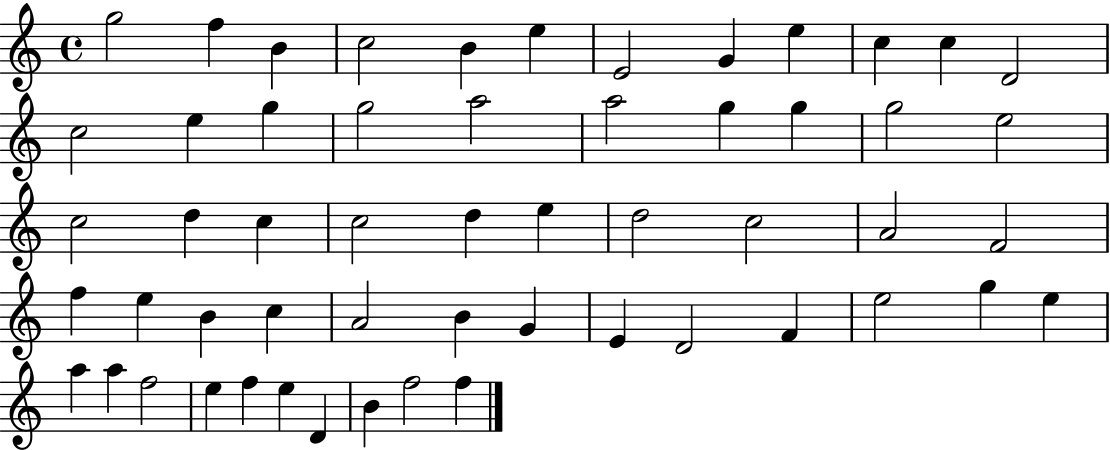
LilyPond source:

{
  \clef treble
  \time 4/4
  \defaultTimeSignature
  \key c \major
  g''2 f''4 b'4 | c''2 b'4 e''4 | e'2 g'4 e''4 | c''4 c''4 d'2 | \break c''2 e''4 g''4 | g''2 a''2 | a''2 g''4 g''4 | g''2 e''2 | \break c''2 d''4 c''4 | c''2 d''4 e''4 | d''2 c''2 | a'2 f'2 | \break f''4 e''4 b'4 c''4 | a'2 b'4 g'4 | e'4 d'2 f'4 | e''2 g''4 e''4 | \break a''4 a''4 f''2 | e''4 f''4 e''4 d'4 | b'4 f''2 f''4 | \bar "|."
}